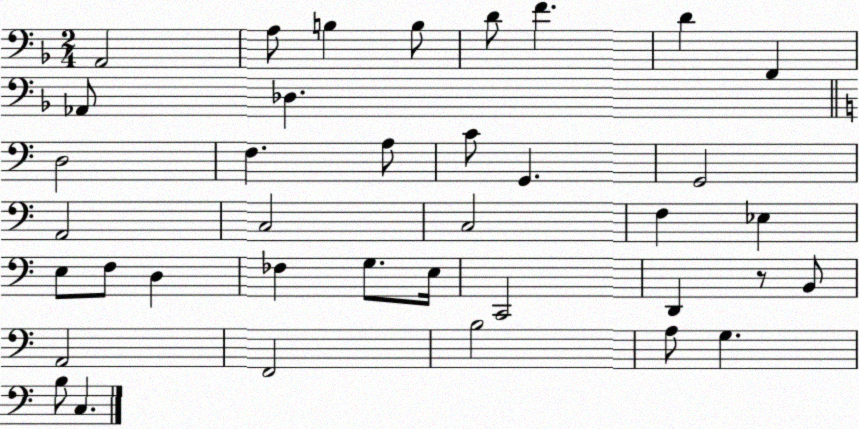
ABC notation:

X:1
T:
M:2/4
L:1/8
K:F clef=bass
A,,4 | A, =B,2 =B, | D F3 | D2 F,,2 |
_A,, _D,3 ||
K:C clef=bass
D,4 | F,3 A, | C G,,3 | G,,4 |
A,,4 | C,4 | C,4 | F,2 _E,2 |
E, F, D,2 | _F,2 G,3/2 E,/2 | C,,4 | D,,2 z B,, |
A,,4 | F,,4 | B,4 | A, G,3 |
B, C,3 |]